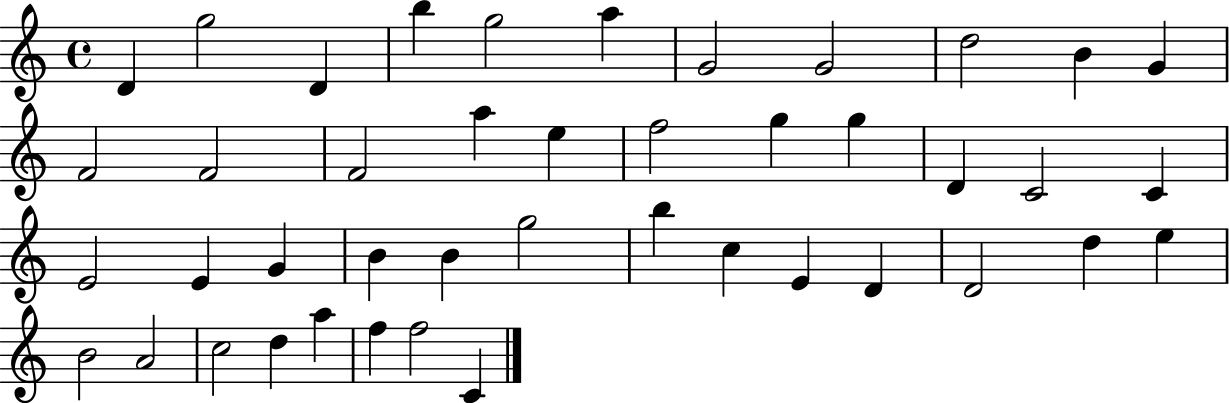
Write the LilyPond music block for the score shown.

{
  \clef treble
  \time 4/4
  \defaultTimeSignature
  \key c \major
  d'4 g''2 d'4 | b''4 g''2 a''4 | g'2 g'2 | d''2 b'4 g'4 | \break f'2 f'2 | f'2 a''4 e''4 | f''2 g''4 g''4 | d'4 c'2 c'4 | \break e'2 e'4 g'4 | b'4 b'4 g''2 | b''4 c''4 e'4 d'4 | d'2 d''4 e''4 | \break b'2 a'2 | c''2 d''4 a''4 | f''4 f''2 c'4 | \bar "|."
}